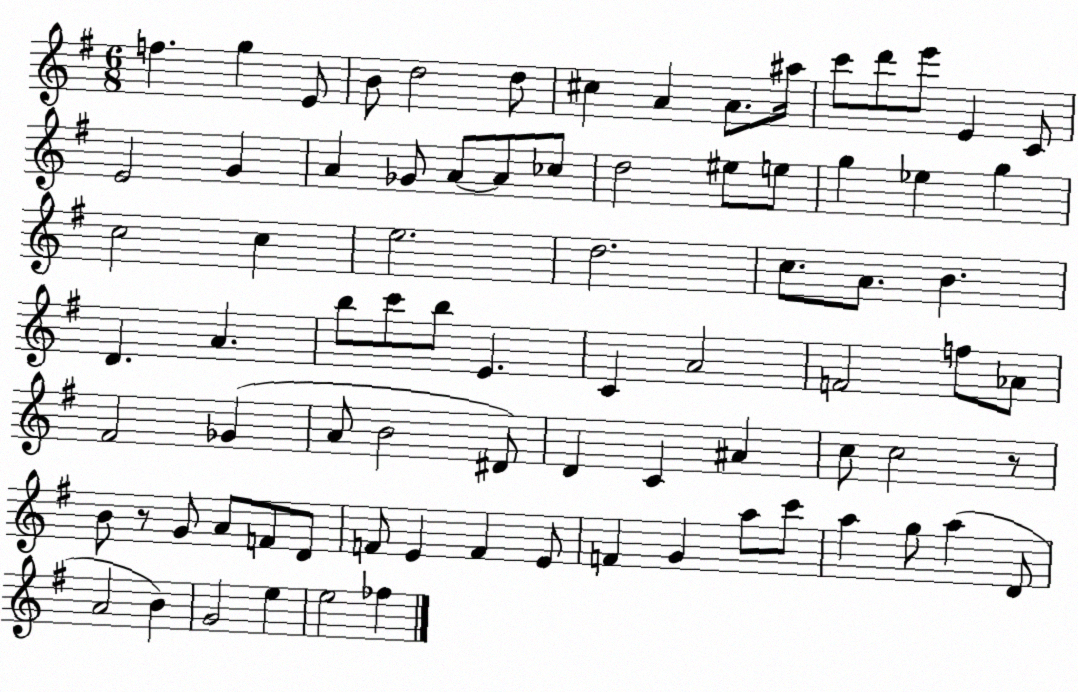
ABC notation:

X:1
T:
M:6/8
L:1/8
K:G
=f3 g2 E | B d4 d | ^c2 A2 A3/2 ^a/2 | c' d' e' E2 C |
E4 G2 | A2 _G A- A _c | d4 ^e =e | g2 _e2 g2 |
c4 c2 | e6 | d6 | c3/2 A3/2 B3 |
D3 A3 | b c' b E3 | C2 A4 | =F4 =f _A |
F4 (_G2 | A B4 ^D) | D2 C2 ^A2 | c c4 z |
B z G A =F D | =F E2 =F2 E | =F2 G2 a c' | a2 g (a2 D |
A4 B2) | G4 e2 | e4 _f2 |]